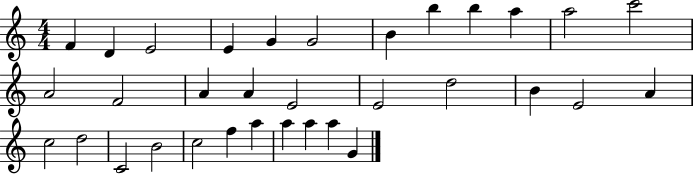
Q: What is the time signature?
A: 4/4